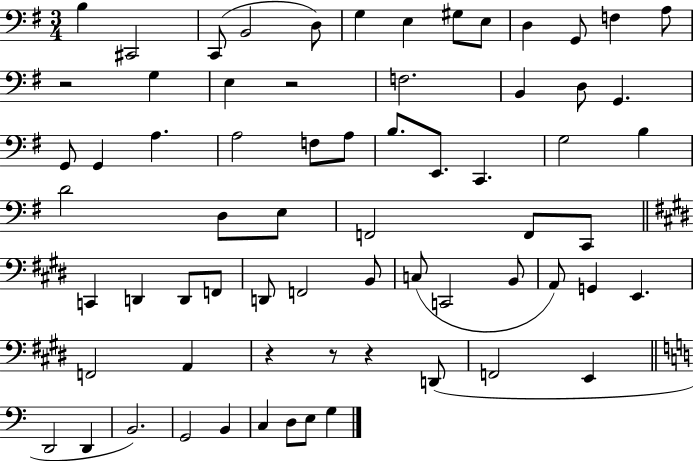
{
  \clef bass
  \numericTimeSignature
  \time 3/4
  \key g \major
  b4 cis,2 | c,8( b,2 d8) | g4 e4 gis8 e8 | d4 g,8 f4 a8 | \break r2 g4 | e4 r2 | f2. | b,4 d8 g,4. | \break g,8 g,4 a4. | a2 f8 a8 | b8. e,8. c,4. | g2 b4 | \break d'2 d8 e8 | f,2 f,8 c,8 | \bar "||" \break \key e \major c,4 d,4 d,8 f,8 | d,8 f,2 b,8 | c8( c,2 b,8 | a,8) g,4 e,4. | \break f,2 a,4 | r4 r8 r4 d,8( | f,2 e,4 | \bar "||" \break \key a \minor d,2 d,4 | b,2.) | g,2 b,4 | c4 d8 e8 g4 | \break \bar "|."
}